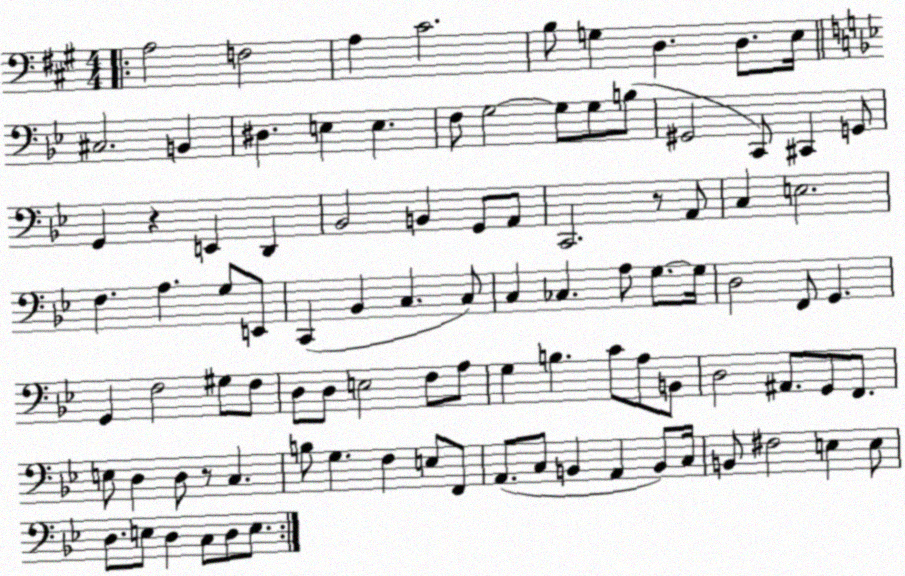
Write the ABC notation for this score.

X:1
T:
M:4/4
L:1/8
K:A clef=bass
|: A,4 =F,4 | A,2 C6 | B, =G,2 D,3 D,3/2 E,/2 ||
K:Gm clef=bass
^C,6 =B,,2 | ^D,3 =E,2 =E,3 | F, G,4- G, G, (=B, | ^G,,4 C,,) ^C,,2 =G,, |
G,,2 z2 =E,,2 D,,2 | B,,4 =B,,2 G,, A,, | C,,6 z A,, | C,2 =E,6 |
F,3 A,3 G, =E,, | (C,,2 B,,2 C,3 C,) | C,2 _C,3 A, G,3/2- G,/2 | D,4 F,, G,,3 |
G,,2 F,4 ^G, F, | D, D, =E,4 F, A, | G,2 =B,3 C A, =B,, | D,4 ^A,,3/2 G,, F,,3/2 |
=E, D,2 D, z C,3 | =B, G,3 F,2 =E, F,, | (A,,3/2 C, =B,,2 A,,2 =B,,) C,/2 | =B,, ^F,4 =E,2 =E, |
D,3/2 =E, D,2 C, D, =E,3/2 :|